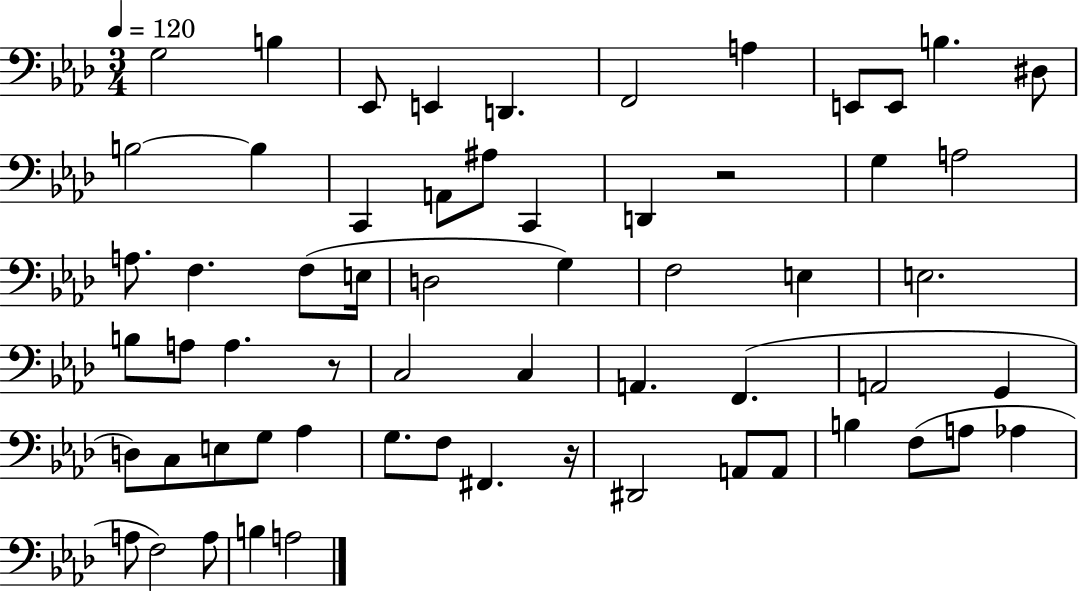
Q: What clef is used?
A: bass